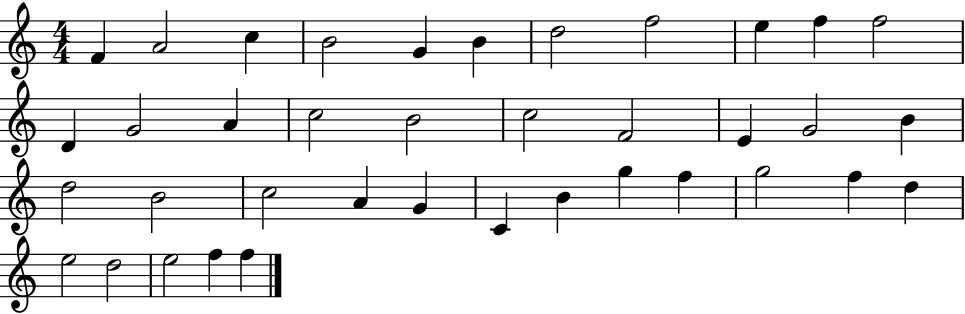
X:1
T:
M:4/4
L:1/8
K:C
F2 A4 c2 | B4 G2 B2 | d4 f4 | e2 f2 f4 |
D2 G4 A2 | c4 B4 | c4 F4 | E2 G4 B2 |
d4 B4 | c4 A2 G2 | C2 B2 g2 f2 | g4 f2 d2 |
e4 d4 | e4 f2 f2 |]